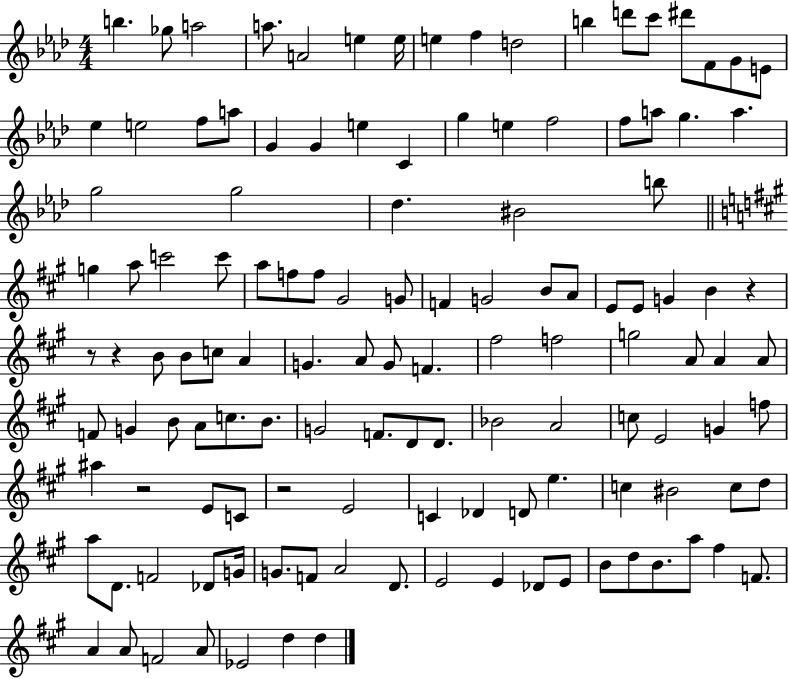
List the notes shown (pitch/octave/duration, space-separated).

B5/q. Gb5/e A5/h A5/e. A4/h E5/q E5/s E5/q F5/q D5/h B5/q D6/e C6/e D#6/e F4/e G4/e E4/e Eb5/q E5/h F5/e A5/e G4/q G4/q E5/q C4/q G5/q E5/q F5/h F5/e A5/e G5/q. A5/q. G5/h G5/h Db5/q. B#4/h B5/e G5/q A5/e C6/h C6/e A5/e F5/e F5/e G#4/h G4/e F4/q G4/h B4/e A4/e E4/e E4/e G4/q B4/q R/q R/e R/q B4/e B4/e C5/e A4/q G4/q. A4/e G4/e F4/q. F#5/h F5/h G5/h A4/e A4/q A4/e F4/e G4/q B4/e A4/e C5/e. B4/e. G4/h F4/e. D4/e D4/e. Bb4/h A4/h C5/e E4/h G4/q F5/e A#5/q R/h E4/e C4/e R/h E4/h C4/q Db4/q D4/e E5/q. C5/q B#4/h C5/e D5/e A5/e D4/e. F4/h Db4/e G4/s G4/e. F4/e A4/h D4/e. E4/h E4/q Db4/e E4/e B4/e D5/e B4/e. A5/e F#5/q F4/e. A4/q A4/e F4/h A4/e Eb4/h D5/q D5/q